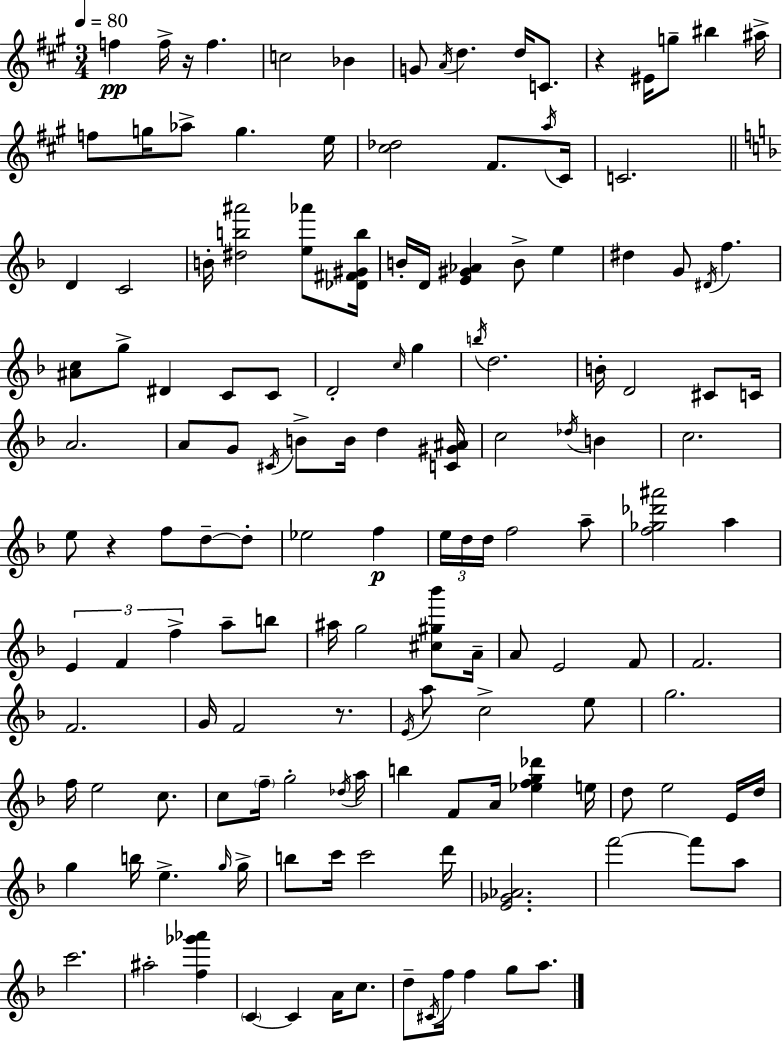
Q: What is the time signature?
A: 3/4